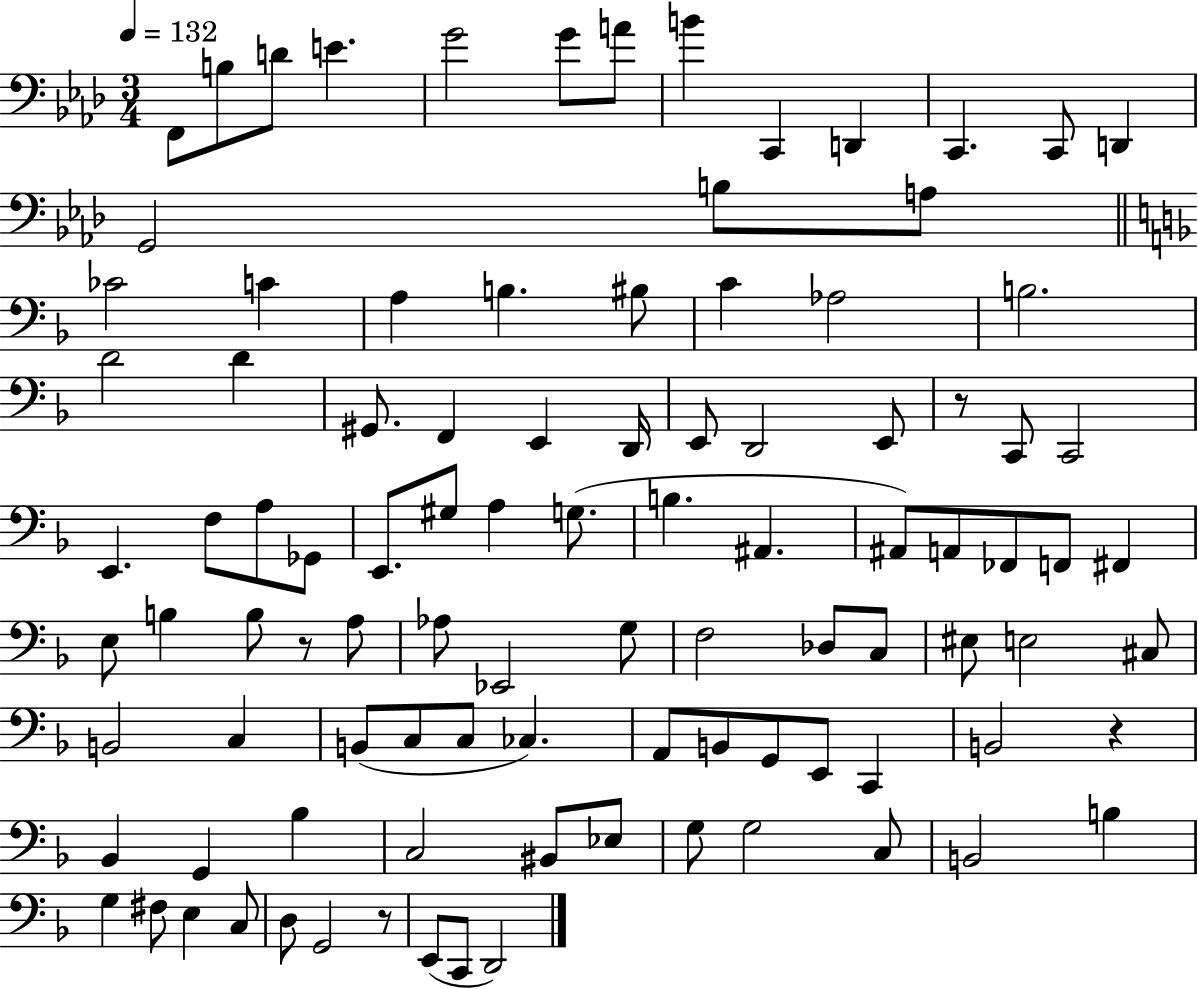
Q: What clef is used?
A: bass